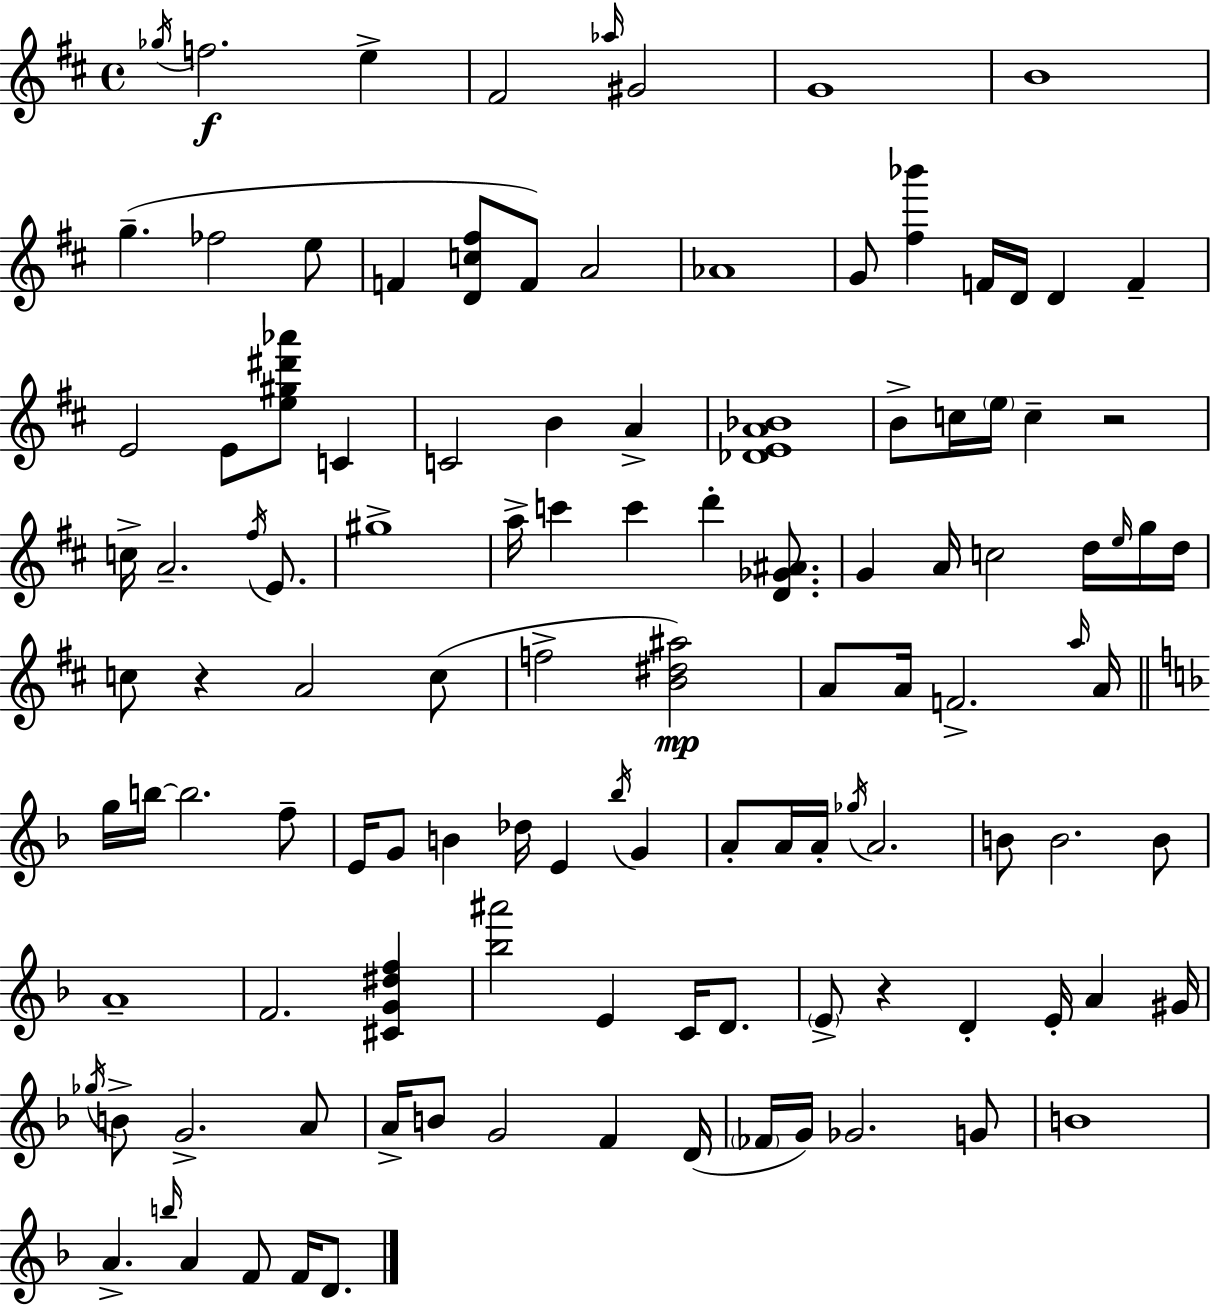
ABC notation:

X:1
T:
M:C
L:1/8
K:D
{/_g/2} !f!=f6 !accent!e2 | F4 {_a/2} ^G4 | G8 | B8 |
(!tenuto!g3 _f4 e | =F2 [D=c^f] =F) A4 | _A8 | G [f_b']2 =F/2 D/2 D2 !tenuto!=F2 |
E4 E [e^g^d'_a'] =C2 | =C4 B2 !accent!A2 | [_DEA_B]8 | !accent!B =c/2 e/2 !tenuto!=c2 z4 |
!accent!=c/2 !tenuto!A6 {/f/2} E3/2 | !accent!^g8 | !accent!a/2 =c'2 =c'2 .d'2 [D_G^A]3/2 | G2 A/2 =c4 d/2 {e/2} g/2 d/2 |
=c z2 A4 (=c | !accent!=f4 !mp![B^d^a]4) | A A/2 !accent!=F6 {a/2} A/2 ||
K:F
g/2 =b/2- =b6 !tenuto!f | E/2 G =B2 _d/2 E2 {/_b/2} G2 | .A A/2 .A/2 {/_g/2} A6 | =B =B6 =B |
!tenuto!A8 | F6 [^CG^df]2 | [b^a']4 E2 C/2 D3/2 | !accent!E z2 .D2 .E/2 A2 ^G/2 |
{/_g/2} !accent!=B !accent!=G6 A | !accent!A/2 =B G4 F2 (D/2 | _F/2 G/2) _G6 =G | =B8 |
!accent!A3 {=b/2} A2 F F/2 D3/2 |]